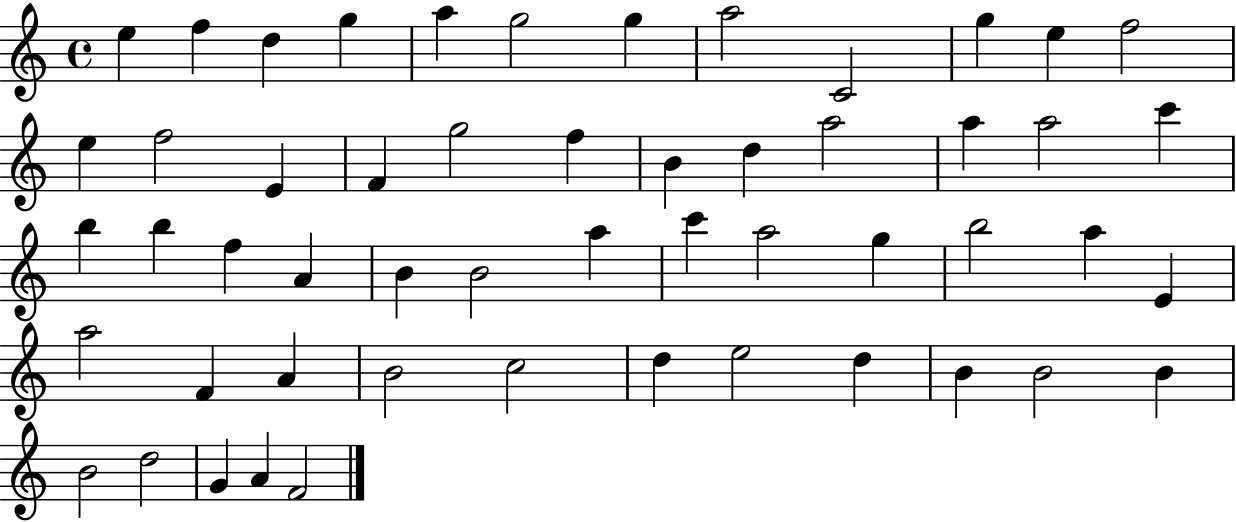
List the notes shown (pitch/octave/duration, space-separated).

E5/q F5/q D5/q G5/q A5/q G5/h G5/q A5/h C4/h G5/q E5/q F5/h E5/q F5/h E4/q F4/q G5/h F5/q B4/q D5/q A5/h A5/q A5/h C6/q B5/q B5/q F5/q A4/q B4/q B4/h A5/q C6/q A5/h G5/q B5/h A5/q E4/q A5/h F4/q A4/q B4/h C5/h D5/q E5/h D5/q B4/q B4/h B4/q B4/h D5/h G4/q A4/q F4/h